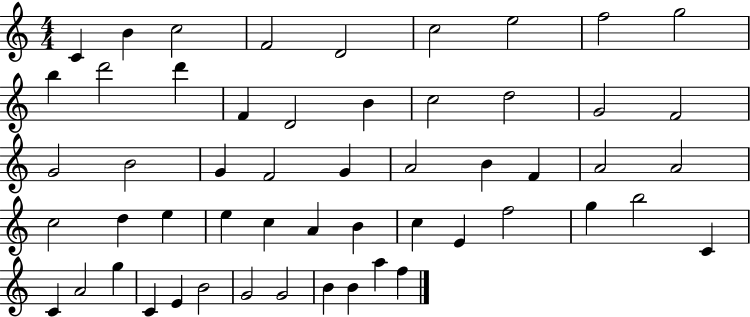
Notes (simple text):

C4/q B4/q C5/h F4/h D4/h C5/h E5/h F5/h G5/h B5/q D6/h D6/q F4/q D4/h B4/q C5/h D5/h G4/h F4/h G4/h B4/h G4/q F4/h G4/q A4/h B4/q F4/q A4/h A4/h C5/h D5/q E5/q E5/q C5/q A4/q B4/q C5/q E4/q F5/h G5/q B5/h C4/q C4/q A4/h G5/q C4/q E4/q B4/h G4/h G4/h B4/q B4/q A5/q F5/q